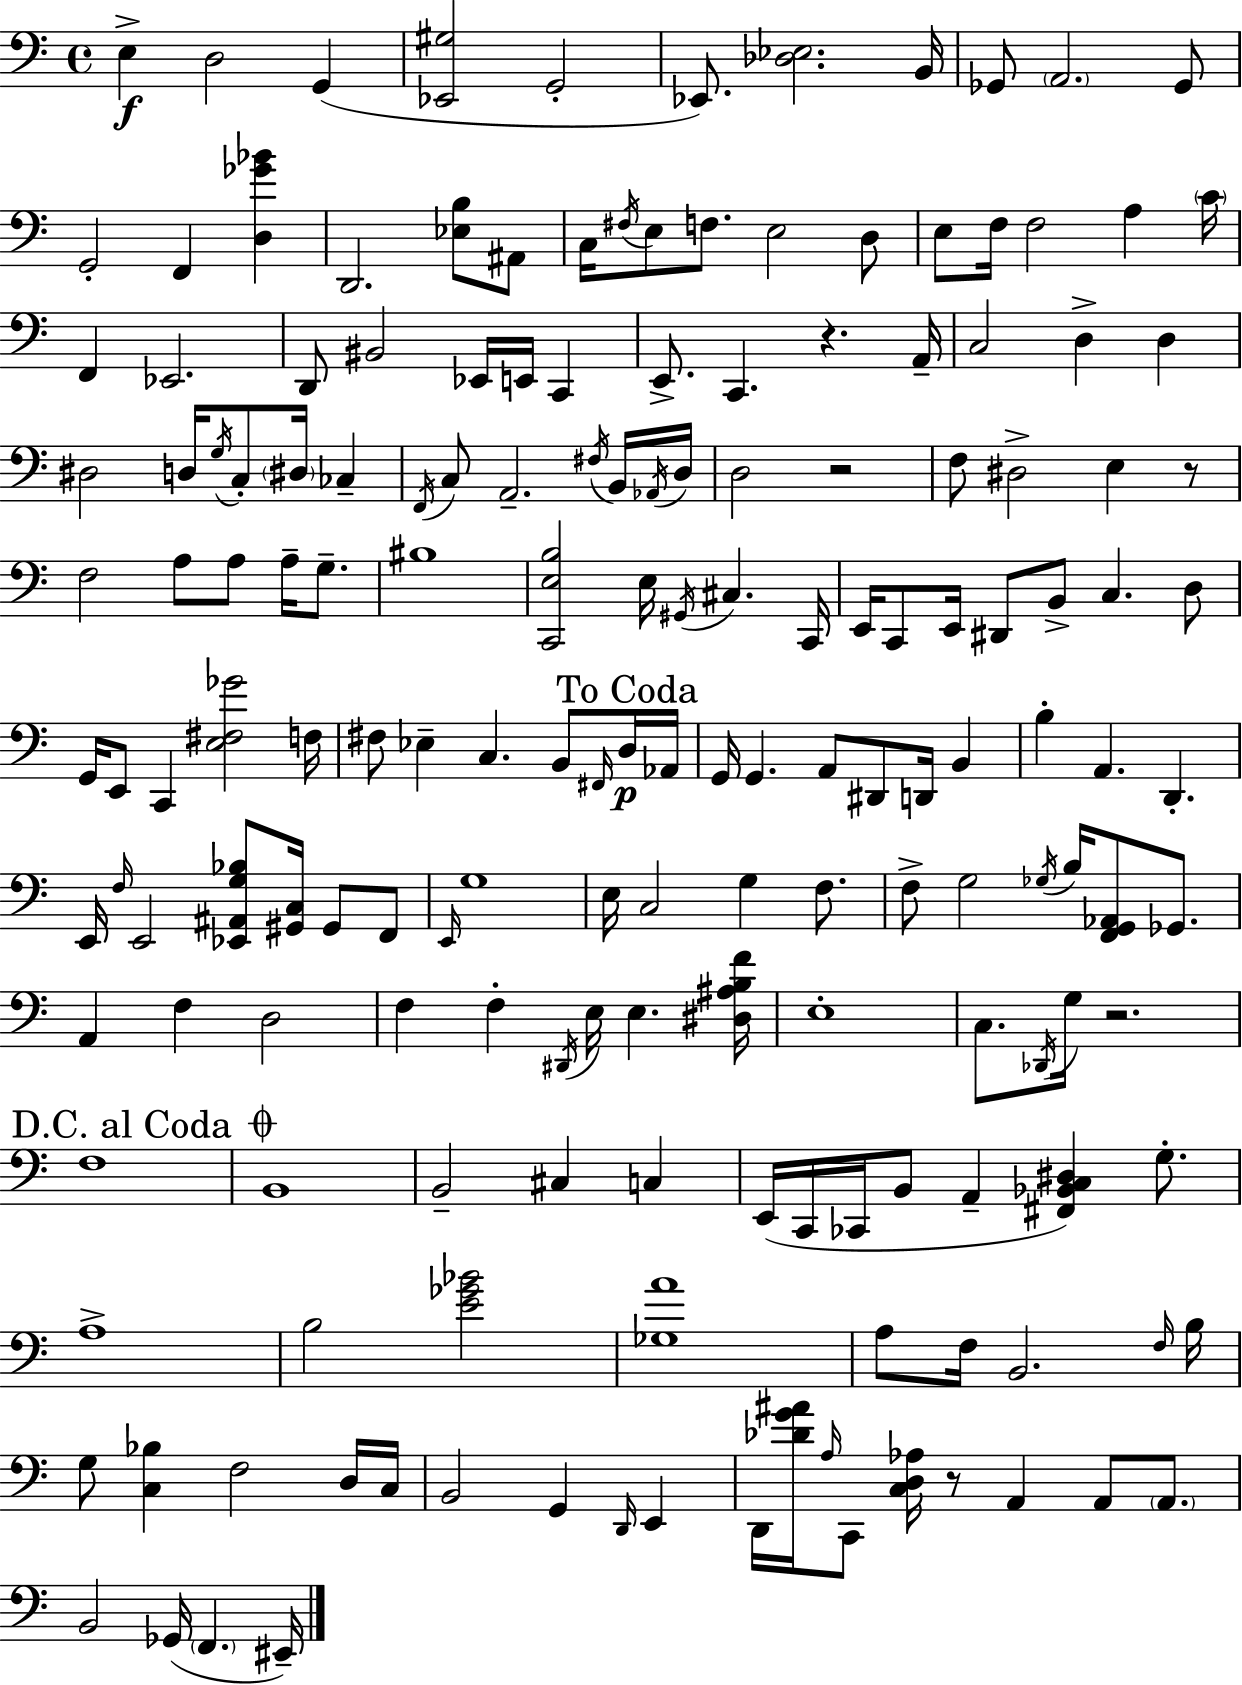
X:1
T:
M:C
L:1/8
K:Am clef=bass
!f!!accent!E,2 D,4 (G,,2 | [_E,,^G,]4 .=G,,4 | _E,,3/2) [_D,_E,]6 B,,/2 | _G,, A,,6 _G,, |
.G,,4 F,,2 [D,_G_B]2 | D,,6 [_E,B,] ^A,, | C,/2 {/^F,/2} E, =F,3/2 E,4 D, | E, F,/2 F,4 A,2 C/2 |
F,,2 _E,,6 | D,, ^B,,4 _E,,/2 =E,,/2 C,,2 | !accent!E,,3/2 C,,3 z3 !tenuto!A,,/2 | C,4 !accent!D,2 D,2 |
^D,4 =D,/2 {/G,/2} .C, ^D,/2 !tenuto!_C,2 | {/F,,/2} C, !tenuto!A,,6 {/^F,/2} B,,/2 {/_A,,/2} D,/2 | D,4 z4 | F, !accent!^D,4 E,2 z |
F,4 A, A, !tenuto!A,/2 !tenuto!G,3/2 | ^B,8 | [C,,E,B,]4 E,/2 {/^G,,/2} ^C,3 =C,,/2 | E,,/2 C,, E,,/2 ^D,, !accent!B,, C,3 =D, |
G,,/2 E,, C,,2 [E,^F,_G]4 =F,/2 | ^F, !tenuto!_E,2 C,3 B,, {^F,,/2} !p!D,/2 _A,,/2 "^To Coda"| G,,/2 G,,3 A,, ^D,, =D,,/2 B,,2 | .B,2 A,,3 .D,,3 |
E,,/2 {F,/2} E,,4 [_E,,^A,,G,_B,] [^G,,C,]/2 ^G,, F,, | {E,,/2} G,8 | E,/2 C,4 G,2 F,3/2 | !accent!F, G,4 {/_G,/2} B,/2 [F,,=G,,_A,,] _G,,3/2 |
A,,2 F,2 D,4 | F,2 .F,2 {/^D,,/2} E,/2 E,3 [^D,^A,B,F]/2 | .E,8 | C,3/2 {/_D,,/2} G,/2 z6 |
F,8 "^D.C. al Coda"| !coda!B,,8 | !tenuto!B,,4 ^C,2 =C,2 | (E,,/2 C,,/2 _C,,/2 B,, !tenuto!A,,2 [^F,,_B,,=C,^D,]2) .G,3/2 |
!accent!A,8 | B,4 [E_G_B]4 | [_G,A]8 | A, F,/2 B,,6 {F,/2} B,/2 |
G, [C,_B,]2 F,4 D,/2 C,/2 | B,,4 G,,2 {D,,/2} E,,2 | D,,/2 [_DG^A]/2 {=A,/2} C,, [C,=D,_A,]/2 z =A,,2 =A,, =A,,3/2 | B,,4 (_G,,/2 F,,3 !tenuto!^E,,/2) |]